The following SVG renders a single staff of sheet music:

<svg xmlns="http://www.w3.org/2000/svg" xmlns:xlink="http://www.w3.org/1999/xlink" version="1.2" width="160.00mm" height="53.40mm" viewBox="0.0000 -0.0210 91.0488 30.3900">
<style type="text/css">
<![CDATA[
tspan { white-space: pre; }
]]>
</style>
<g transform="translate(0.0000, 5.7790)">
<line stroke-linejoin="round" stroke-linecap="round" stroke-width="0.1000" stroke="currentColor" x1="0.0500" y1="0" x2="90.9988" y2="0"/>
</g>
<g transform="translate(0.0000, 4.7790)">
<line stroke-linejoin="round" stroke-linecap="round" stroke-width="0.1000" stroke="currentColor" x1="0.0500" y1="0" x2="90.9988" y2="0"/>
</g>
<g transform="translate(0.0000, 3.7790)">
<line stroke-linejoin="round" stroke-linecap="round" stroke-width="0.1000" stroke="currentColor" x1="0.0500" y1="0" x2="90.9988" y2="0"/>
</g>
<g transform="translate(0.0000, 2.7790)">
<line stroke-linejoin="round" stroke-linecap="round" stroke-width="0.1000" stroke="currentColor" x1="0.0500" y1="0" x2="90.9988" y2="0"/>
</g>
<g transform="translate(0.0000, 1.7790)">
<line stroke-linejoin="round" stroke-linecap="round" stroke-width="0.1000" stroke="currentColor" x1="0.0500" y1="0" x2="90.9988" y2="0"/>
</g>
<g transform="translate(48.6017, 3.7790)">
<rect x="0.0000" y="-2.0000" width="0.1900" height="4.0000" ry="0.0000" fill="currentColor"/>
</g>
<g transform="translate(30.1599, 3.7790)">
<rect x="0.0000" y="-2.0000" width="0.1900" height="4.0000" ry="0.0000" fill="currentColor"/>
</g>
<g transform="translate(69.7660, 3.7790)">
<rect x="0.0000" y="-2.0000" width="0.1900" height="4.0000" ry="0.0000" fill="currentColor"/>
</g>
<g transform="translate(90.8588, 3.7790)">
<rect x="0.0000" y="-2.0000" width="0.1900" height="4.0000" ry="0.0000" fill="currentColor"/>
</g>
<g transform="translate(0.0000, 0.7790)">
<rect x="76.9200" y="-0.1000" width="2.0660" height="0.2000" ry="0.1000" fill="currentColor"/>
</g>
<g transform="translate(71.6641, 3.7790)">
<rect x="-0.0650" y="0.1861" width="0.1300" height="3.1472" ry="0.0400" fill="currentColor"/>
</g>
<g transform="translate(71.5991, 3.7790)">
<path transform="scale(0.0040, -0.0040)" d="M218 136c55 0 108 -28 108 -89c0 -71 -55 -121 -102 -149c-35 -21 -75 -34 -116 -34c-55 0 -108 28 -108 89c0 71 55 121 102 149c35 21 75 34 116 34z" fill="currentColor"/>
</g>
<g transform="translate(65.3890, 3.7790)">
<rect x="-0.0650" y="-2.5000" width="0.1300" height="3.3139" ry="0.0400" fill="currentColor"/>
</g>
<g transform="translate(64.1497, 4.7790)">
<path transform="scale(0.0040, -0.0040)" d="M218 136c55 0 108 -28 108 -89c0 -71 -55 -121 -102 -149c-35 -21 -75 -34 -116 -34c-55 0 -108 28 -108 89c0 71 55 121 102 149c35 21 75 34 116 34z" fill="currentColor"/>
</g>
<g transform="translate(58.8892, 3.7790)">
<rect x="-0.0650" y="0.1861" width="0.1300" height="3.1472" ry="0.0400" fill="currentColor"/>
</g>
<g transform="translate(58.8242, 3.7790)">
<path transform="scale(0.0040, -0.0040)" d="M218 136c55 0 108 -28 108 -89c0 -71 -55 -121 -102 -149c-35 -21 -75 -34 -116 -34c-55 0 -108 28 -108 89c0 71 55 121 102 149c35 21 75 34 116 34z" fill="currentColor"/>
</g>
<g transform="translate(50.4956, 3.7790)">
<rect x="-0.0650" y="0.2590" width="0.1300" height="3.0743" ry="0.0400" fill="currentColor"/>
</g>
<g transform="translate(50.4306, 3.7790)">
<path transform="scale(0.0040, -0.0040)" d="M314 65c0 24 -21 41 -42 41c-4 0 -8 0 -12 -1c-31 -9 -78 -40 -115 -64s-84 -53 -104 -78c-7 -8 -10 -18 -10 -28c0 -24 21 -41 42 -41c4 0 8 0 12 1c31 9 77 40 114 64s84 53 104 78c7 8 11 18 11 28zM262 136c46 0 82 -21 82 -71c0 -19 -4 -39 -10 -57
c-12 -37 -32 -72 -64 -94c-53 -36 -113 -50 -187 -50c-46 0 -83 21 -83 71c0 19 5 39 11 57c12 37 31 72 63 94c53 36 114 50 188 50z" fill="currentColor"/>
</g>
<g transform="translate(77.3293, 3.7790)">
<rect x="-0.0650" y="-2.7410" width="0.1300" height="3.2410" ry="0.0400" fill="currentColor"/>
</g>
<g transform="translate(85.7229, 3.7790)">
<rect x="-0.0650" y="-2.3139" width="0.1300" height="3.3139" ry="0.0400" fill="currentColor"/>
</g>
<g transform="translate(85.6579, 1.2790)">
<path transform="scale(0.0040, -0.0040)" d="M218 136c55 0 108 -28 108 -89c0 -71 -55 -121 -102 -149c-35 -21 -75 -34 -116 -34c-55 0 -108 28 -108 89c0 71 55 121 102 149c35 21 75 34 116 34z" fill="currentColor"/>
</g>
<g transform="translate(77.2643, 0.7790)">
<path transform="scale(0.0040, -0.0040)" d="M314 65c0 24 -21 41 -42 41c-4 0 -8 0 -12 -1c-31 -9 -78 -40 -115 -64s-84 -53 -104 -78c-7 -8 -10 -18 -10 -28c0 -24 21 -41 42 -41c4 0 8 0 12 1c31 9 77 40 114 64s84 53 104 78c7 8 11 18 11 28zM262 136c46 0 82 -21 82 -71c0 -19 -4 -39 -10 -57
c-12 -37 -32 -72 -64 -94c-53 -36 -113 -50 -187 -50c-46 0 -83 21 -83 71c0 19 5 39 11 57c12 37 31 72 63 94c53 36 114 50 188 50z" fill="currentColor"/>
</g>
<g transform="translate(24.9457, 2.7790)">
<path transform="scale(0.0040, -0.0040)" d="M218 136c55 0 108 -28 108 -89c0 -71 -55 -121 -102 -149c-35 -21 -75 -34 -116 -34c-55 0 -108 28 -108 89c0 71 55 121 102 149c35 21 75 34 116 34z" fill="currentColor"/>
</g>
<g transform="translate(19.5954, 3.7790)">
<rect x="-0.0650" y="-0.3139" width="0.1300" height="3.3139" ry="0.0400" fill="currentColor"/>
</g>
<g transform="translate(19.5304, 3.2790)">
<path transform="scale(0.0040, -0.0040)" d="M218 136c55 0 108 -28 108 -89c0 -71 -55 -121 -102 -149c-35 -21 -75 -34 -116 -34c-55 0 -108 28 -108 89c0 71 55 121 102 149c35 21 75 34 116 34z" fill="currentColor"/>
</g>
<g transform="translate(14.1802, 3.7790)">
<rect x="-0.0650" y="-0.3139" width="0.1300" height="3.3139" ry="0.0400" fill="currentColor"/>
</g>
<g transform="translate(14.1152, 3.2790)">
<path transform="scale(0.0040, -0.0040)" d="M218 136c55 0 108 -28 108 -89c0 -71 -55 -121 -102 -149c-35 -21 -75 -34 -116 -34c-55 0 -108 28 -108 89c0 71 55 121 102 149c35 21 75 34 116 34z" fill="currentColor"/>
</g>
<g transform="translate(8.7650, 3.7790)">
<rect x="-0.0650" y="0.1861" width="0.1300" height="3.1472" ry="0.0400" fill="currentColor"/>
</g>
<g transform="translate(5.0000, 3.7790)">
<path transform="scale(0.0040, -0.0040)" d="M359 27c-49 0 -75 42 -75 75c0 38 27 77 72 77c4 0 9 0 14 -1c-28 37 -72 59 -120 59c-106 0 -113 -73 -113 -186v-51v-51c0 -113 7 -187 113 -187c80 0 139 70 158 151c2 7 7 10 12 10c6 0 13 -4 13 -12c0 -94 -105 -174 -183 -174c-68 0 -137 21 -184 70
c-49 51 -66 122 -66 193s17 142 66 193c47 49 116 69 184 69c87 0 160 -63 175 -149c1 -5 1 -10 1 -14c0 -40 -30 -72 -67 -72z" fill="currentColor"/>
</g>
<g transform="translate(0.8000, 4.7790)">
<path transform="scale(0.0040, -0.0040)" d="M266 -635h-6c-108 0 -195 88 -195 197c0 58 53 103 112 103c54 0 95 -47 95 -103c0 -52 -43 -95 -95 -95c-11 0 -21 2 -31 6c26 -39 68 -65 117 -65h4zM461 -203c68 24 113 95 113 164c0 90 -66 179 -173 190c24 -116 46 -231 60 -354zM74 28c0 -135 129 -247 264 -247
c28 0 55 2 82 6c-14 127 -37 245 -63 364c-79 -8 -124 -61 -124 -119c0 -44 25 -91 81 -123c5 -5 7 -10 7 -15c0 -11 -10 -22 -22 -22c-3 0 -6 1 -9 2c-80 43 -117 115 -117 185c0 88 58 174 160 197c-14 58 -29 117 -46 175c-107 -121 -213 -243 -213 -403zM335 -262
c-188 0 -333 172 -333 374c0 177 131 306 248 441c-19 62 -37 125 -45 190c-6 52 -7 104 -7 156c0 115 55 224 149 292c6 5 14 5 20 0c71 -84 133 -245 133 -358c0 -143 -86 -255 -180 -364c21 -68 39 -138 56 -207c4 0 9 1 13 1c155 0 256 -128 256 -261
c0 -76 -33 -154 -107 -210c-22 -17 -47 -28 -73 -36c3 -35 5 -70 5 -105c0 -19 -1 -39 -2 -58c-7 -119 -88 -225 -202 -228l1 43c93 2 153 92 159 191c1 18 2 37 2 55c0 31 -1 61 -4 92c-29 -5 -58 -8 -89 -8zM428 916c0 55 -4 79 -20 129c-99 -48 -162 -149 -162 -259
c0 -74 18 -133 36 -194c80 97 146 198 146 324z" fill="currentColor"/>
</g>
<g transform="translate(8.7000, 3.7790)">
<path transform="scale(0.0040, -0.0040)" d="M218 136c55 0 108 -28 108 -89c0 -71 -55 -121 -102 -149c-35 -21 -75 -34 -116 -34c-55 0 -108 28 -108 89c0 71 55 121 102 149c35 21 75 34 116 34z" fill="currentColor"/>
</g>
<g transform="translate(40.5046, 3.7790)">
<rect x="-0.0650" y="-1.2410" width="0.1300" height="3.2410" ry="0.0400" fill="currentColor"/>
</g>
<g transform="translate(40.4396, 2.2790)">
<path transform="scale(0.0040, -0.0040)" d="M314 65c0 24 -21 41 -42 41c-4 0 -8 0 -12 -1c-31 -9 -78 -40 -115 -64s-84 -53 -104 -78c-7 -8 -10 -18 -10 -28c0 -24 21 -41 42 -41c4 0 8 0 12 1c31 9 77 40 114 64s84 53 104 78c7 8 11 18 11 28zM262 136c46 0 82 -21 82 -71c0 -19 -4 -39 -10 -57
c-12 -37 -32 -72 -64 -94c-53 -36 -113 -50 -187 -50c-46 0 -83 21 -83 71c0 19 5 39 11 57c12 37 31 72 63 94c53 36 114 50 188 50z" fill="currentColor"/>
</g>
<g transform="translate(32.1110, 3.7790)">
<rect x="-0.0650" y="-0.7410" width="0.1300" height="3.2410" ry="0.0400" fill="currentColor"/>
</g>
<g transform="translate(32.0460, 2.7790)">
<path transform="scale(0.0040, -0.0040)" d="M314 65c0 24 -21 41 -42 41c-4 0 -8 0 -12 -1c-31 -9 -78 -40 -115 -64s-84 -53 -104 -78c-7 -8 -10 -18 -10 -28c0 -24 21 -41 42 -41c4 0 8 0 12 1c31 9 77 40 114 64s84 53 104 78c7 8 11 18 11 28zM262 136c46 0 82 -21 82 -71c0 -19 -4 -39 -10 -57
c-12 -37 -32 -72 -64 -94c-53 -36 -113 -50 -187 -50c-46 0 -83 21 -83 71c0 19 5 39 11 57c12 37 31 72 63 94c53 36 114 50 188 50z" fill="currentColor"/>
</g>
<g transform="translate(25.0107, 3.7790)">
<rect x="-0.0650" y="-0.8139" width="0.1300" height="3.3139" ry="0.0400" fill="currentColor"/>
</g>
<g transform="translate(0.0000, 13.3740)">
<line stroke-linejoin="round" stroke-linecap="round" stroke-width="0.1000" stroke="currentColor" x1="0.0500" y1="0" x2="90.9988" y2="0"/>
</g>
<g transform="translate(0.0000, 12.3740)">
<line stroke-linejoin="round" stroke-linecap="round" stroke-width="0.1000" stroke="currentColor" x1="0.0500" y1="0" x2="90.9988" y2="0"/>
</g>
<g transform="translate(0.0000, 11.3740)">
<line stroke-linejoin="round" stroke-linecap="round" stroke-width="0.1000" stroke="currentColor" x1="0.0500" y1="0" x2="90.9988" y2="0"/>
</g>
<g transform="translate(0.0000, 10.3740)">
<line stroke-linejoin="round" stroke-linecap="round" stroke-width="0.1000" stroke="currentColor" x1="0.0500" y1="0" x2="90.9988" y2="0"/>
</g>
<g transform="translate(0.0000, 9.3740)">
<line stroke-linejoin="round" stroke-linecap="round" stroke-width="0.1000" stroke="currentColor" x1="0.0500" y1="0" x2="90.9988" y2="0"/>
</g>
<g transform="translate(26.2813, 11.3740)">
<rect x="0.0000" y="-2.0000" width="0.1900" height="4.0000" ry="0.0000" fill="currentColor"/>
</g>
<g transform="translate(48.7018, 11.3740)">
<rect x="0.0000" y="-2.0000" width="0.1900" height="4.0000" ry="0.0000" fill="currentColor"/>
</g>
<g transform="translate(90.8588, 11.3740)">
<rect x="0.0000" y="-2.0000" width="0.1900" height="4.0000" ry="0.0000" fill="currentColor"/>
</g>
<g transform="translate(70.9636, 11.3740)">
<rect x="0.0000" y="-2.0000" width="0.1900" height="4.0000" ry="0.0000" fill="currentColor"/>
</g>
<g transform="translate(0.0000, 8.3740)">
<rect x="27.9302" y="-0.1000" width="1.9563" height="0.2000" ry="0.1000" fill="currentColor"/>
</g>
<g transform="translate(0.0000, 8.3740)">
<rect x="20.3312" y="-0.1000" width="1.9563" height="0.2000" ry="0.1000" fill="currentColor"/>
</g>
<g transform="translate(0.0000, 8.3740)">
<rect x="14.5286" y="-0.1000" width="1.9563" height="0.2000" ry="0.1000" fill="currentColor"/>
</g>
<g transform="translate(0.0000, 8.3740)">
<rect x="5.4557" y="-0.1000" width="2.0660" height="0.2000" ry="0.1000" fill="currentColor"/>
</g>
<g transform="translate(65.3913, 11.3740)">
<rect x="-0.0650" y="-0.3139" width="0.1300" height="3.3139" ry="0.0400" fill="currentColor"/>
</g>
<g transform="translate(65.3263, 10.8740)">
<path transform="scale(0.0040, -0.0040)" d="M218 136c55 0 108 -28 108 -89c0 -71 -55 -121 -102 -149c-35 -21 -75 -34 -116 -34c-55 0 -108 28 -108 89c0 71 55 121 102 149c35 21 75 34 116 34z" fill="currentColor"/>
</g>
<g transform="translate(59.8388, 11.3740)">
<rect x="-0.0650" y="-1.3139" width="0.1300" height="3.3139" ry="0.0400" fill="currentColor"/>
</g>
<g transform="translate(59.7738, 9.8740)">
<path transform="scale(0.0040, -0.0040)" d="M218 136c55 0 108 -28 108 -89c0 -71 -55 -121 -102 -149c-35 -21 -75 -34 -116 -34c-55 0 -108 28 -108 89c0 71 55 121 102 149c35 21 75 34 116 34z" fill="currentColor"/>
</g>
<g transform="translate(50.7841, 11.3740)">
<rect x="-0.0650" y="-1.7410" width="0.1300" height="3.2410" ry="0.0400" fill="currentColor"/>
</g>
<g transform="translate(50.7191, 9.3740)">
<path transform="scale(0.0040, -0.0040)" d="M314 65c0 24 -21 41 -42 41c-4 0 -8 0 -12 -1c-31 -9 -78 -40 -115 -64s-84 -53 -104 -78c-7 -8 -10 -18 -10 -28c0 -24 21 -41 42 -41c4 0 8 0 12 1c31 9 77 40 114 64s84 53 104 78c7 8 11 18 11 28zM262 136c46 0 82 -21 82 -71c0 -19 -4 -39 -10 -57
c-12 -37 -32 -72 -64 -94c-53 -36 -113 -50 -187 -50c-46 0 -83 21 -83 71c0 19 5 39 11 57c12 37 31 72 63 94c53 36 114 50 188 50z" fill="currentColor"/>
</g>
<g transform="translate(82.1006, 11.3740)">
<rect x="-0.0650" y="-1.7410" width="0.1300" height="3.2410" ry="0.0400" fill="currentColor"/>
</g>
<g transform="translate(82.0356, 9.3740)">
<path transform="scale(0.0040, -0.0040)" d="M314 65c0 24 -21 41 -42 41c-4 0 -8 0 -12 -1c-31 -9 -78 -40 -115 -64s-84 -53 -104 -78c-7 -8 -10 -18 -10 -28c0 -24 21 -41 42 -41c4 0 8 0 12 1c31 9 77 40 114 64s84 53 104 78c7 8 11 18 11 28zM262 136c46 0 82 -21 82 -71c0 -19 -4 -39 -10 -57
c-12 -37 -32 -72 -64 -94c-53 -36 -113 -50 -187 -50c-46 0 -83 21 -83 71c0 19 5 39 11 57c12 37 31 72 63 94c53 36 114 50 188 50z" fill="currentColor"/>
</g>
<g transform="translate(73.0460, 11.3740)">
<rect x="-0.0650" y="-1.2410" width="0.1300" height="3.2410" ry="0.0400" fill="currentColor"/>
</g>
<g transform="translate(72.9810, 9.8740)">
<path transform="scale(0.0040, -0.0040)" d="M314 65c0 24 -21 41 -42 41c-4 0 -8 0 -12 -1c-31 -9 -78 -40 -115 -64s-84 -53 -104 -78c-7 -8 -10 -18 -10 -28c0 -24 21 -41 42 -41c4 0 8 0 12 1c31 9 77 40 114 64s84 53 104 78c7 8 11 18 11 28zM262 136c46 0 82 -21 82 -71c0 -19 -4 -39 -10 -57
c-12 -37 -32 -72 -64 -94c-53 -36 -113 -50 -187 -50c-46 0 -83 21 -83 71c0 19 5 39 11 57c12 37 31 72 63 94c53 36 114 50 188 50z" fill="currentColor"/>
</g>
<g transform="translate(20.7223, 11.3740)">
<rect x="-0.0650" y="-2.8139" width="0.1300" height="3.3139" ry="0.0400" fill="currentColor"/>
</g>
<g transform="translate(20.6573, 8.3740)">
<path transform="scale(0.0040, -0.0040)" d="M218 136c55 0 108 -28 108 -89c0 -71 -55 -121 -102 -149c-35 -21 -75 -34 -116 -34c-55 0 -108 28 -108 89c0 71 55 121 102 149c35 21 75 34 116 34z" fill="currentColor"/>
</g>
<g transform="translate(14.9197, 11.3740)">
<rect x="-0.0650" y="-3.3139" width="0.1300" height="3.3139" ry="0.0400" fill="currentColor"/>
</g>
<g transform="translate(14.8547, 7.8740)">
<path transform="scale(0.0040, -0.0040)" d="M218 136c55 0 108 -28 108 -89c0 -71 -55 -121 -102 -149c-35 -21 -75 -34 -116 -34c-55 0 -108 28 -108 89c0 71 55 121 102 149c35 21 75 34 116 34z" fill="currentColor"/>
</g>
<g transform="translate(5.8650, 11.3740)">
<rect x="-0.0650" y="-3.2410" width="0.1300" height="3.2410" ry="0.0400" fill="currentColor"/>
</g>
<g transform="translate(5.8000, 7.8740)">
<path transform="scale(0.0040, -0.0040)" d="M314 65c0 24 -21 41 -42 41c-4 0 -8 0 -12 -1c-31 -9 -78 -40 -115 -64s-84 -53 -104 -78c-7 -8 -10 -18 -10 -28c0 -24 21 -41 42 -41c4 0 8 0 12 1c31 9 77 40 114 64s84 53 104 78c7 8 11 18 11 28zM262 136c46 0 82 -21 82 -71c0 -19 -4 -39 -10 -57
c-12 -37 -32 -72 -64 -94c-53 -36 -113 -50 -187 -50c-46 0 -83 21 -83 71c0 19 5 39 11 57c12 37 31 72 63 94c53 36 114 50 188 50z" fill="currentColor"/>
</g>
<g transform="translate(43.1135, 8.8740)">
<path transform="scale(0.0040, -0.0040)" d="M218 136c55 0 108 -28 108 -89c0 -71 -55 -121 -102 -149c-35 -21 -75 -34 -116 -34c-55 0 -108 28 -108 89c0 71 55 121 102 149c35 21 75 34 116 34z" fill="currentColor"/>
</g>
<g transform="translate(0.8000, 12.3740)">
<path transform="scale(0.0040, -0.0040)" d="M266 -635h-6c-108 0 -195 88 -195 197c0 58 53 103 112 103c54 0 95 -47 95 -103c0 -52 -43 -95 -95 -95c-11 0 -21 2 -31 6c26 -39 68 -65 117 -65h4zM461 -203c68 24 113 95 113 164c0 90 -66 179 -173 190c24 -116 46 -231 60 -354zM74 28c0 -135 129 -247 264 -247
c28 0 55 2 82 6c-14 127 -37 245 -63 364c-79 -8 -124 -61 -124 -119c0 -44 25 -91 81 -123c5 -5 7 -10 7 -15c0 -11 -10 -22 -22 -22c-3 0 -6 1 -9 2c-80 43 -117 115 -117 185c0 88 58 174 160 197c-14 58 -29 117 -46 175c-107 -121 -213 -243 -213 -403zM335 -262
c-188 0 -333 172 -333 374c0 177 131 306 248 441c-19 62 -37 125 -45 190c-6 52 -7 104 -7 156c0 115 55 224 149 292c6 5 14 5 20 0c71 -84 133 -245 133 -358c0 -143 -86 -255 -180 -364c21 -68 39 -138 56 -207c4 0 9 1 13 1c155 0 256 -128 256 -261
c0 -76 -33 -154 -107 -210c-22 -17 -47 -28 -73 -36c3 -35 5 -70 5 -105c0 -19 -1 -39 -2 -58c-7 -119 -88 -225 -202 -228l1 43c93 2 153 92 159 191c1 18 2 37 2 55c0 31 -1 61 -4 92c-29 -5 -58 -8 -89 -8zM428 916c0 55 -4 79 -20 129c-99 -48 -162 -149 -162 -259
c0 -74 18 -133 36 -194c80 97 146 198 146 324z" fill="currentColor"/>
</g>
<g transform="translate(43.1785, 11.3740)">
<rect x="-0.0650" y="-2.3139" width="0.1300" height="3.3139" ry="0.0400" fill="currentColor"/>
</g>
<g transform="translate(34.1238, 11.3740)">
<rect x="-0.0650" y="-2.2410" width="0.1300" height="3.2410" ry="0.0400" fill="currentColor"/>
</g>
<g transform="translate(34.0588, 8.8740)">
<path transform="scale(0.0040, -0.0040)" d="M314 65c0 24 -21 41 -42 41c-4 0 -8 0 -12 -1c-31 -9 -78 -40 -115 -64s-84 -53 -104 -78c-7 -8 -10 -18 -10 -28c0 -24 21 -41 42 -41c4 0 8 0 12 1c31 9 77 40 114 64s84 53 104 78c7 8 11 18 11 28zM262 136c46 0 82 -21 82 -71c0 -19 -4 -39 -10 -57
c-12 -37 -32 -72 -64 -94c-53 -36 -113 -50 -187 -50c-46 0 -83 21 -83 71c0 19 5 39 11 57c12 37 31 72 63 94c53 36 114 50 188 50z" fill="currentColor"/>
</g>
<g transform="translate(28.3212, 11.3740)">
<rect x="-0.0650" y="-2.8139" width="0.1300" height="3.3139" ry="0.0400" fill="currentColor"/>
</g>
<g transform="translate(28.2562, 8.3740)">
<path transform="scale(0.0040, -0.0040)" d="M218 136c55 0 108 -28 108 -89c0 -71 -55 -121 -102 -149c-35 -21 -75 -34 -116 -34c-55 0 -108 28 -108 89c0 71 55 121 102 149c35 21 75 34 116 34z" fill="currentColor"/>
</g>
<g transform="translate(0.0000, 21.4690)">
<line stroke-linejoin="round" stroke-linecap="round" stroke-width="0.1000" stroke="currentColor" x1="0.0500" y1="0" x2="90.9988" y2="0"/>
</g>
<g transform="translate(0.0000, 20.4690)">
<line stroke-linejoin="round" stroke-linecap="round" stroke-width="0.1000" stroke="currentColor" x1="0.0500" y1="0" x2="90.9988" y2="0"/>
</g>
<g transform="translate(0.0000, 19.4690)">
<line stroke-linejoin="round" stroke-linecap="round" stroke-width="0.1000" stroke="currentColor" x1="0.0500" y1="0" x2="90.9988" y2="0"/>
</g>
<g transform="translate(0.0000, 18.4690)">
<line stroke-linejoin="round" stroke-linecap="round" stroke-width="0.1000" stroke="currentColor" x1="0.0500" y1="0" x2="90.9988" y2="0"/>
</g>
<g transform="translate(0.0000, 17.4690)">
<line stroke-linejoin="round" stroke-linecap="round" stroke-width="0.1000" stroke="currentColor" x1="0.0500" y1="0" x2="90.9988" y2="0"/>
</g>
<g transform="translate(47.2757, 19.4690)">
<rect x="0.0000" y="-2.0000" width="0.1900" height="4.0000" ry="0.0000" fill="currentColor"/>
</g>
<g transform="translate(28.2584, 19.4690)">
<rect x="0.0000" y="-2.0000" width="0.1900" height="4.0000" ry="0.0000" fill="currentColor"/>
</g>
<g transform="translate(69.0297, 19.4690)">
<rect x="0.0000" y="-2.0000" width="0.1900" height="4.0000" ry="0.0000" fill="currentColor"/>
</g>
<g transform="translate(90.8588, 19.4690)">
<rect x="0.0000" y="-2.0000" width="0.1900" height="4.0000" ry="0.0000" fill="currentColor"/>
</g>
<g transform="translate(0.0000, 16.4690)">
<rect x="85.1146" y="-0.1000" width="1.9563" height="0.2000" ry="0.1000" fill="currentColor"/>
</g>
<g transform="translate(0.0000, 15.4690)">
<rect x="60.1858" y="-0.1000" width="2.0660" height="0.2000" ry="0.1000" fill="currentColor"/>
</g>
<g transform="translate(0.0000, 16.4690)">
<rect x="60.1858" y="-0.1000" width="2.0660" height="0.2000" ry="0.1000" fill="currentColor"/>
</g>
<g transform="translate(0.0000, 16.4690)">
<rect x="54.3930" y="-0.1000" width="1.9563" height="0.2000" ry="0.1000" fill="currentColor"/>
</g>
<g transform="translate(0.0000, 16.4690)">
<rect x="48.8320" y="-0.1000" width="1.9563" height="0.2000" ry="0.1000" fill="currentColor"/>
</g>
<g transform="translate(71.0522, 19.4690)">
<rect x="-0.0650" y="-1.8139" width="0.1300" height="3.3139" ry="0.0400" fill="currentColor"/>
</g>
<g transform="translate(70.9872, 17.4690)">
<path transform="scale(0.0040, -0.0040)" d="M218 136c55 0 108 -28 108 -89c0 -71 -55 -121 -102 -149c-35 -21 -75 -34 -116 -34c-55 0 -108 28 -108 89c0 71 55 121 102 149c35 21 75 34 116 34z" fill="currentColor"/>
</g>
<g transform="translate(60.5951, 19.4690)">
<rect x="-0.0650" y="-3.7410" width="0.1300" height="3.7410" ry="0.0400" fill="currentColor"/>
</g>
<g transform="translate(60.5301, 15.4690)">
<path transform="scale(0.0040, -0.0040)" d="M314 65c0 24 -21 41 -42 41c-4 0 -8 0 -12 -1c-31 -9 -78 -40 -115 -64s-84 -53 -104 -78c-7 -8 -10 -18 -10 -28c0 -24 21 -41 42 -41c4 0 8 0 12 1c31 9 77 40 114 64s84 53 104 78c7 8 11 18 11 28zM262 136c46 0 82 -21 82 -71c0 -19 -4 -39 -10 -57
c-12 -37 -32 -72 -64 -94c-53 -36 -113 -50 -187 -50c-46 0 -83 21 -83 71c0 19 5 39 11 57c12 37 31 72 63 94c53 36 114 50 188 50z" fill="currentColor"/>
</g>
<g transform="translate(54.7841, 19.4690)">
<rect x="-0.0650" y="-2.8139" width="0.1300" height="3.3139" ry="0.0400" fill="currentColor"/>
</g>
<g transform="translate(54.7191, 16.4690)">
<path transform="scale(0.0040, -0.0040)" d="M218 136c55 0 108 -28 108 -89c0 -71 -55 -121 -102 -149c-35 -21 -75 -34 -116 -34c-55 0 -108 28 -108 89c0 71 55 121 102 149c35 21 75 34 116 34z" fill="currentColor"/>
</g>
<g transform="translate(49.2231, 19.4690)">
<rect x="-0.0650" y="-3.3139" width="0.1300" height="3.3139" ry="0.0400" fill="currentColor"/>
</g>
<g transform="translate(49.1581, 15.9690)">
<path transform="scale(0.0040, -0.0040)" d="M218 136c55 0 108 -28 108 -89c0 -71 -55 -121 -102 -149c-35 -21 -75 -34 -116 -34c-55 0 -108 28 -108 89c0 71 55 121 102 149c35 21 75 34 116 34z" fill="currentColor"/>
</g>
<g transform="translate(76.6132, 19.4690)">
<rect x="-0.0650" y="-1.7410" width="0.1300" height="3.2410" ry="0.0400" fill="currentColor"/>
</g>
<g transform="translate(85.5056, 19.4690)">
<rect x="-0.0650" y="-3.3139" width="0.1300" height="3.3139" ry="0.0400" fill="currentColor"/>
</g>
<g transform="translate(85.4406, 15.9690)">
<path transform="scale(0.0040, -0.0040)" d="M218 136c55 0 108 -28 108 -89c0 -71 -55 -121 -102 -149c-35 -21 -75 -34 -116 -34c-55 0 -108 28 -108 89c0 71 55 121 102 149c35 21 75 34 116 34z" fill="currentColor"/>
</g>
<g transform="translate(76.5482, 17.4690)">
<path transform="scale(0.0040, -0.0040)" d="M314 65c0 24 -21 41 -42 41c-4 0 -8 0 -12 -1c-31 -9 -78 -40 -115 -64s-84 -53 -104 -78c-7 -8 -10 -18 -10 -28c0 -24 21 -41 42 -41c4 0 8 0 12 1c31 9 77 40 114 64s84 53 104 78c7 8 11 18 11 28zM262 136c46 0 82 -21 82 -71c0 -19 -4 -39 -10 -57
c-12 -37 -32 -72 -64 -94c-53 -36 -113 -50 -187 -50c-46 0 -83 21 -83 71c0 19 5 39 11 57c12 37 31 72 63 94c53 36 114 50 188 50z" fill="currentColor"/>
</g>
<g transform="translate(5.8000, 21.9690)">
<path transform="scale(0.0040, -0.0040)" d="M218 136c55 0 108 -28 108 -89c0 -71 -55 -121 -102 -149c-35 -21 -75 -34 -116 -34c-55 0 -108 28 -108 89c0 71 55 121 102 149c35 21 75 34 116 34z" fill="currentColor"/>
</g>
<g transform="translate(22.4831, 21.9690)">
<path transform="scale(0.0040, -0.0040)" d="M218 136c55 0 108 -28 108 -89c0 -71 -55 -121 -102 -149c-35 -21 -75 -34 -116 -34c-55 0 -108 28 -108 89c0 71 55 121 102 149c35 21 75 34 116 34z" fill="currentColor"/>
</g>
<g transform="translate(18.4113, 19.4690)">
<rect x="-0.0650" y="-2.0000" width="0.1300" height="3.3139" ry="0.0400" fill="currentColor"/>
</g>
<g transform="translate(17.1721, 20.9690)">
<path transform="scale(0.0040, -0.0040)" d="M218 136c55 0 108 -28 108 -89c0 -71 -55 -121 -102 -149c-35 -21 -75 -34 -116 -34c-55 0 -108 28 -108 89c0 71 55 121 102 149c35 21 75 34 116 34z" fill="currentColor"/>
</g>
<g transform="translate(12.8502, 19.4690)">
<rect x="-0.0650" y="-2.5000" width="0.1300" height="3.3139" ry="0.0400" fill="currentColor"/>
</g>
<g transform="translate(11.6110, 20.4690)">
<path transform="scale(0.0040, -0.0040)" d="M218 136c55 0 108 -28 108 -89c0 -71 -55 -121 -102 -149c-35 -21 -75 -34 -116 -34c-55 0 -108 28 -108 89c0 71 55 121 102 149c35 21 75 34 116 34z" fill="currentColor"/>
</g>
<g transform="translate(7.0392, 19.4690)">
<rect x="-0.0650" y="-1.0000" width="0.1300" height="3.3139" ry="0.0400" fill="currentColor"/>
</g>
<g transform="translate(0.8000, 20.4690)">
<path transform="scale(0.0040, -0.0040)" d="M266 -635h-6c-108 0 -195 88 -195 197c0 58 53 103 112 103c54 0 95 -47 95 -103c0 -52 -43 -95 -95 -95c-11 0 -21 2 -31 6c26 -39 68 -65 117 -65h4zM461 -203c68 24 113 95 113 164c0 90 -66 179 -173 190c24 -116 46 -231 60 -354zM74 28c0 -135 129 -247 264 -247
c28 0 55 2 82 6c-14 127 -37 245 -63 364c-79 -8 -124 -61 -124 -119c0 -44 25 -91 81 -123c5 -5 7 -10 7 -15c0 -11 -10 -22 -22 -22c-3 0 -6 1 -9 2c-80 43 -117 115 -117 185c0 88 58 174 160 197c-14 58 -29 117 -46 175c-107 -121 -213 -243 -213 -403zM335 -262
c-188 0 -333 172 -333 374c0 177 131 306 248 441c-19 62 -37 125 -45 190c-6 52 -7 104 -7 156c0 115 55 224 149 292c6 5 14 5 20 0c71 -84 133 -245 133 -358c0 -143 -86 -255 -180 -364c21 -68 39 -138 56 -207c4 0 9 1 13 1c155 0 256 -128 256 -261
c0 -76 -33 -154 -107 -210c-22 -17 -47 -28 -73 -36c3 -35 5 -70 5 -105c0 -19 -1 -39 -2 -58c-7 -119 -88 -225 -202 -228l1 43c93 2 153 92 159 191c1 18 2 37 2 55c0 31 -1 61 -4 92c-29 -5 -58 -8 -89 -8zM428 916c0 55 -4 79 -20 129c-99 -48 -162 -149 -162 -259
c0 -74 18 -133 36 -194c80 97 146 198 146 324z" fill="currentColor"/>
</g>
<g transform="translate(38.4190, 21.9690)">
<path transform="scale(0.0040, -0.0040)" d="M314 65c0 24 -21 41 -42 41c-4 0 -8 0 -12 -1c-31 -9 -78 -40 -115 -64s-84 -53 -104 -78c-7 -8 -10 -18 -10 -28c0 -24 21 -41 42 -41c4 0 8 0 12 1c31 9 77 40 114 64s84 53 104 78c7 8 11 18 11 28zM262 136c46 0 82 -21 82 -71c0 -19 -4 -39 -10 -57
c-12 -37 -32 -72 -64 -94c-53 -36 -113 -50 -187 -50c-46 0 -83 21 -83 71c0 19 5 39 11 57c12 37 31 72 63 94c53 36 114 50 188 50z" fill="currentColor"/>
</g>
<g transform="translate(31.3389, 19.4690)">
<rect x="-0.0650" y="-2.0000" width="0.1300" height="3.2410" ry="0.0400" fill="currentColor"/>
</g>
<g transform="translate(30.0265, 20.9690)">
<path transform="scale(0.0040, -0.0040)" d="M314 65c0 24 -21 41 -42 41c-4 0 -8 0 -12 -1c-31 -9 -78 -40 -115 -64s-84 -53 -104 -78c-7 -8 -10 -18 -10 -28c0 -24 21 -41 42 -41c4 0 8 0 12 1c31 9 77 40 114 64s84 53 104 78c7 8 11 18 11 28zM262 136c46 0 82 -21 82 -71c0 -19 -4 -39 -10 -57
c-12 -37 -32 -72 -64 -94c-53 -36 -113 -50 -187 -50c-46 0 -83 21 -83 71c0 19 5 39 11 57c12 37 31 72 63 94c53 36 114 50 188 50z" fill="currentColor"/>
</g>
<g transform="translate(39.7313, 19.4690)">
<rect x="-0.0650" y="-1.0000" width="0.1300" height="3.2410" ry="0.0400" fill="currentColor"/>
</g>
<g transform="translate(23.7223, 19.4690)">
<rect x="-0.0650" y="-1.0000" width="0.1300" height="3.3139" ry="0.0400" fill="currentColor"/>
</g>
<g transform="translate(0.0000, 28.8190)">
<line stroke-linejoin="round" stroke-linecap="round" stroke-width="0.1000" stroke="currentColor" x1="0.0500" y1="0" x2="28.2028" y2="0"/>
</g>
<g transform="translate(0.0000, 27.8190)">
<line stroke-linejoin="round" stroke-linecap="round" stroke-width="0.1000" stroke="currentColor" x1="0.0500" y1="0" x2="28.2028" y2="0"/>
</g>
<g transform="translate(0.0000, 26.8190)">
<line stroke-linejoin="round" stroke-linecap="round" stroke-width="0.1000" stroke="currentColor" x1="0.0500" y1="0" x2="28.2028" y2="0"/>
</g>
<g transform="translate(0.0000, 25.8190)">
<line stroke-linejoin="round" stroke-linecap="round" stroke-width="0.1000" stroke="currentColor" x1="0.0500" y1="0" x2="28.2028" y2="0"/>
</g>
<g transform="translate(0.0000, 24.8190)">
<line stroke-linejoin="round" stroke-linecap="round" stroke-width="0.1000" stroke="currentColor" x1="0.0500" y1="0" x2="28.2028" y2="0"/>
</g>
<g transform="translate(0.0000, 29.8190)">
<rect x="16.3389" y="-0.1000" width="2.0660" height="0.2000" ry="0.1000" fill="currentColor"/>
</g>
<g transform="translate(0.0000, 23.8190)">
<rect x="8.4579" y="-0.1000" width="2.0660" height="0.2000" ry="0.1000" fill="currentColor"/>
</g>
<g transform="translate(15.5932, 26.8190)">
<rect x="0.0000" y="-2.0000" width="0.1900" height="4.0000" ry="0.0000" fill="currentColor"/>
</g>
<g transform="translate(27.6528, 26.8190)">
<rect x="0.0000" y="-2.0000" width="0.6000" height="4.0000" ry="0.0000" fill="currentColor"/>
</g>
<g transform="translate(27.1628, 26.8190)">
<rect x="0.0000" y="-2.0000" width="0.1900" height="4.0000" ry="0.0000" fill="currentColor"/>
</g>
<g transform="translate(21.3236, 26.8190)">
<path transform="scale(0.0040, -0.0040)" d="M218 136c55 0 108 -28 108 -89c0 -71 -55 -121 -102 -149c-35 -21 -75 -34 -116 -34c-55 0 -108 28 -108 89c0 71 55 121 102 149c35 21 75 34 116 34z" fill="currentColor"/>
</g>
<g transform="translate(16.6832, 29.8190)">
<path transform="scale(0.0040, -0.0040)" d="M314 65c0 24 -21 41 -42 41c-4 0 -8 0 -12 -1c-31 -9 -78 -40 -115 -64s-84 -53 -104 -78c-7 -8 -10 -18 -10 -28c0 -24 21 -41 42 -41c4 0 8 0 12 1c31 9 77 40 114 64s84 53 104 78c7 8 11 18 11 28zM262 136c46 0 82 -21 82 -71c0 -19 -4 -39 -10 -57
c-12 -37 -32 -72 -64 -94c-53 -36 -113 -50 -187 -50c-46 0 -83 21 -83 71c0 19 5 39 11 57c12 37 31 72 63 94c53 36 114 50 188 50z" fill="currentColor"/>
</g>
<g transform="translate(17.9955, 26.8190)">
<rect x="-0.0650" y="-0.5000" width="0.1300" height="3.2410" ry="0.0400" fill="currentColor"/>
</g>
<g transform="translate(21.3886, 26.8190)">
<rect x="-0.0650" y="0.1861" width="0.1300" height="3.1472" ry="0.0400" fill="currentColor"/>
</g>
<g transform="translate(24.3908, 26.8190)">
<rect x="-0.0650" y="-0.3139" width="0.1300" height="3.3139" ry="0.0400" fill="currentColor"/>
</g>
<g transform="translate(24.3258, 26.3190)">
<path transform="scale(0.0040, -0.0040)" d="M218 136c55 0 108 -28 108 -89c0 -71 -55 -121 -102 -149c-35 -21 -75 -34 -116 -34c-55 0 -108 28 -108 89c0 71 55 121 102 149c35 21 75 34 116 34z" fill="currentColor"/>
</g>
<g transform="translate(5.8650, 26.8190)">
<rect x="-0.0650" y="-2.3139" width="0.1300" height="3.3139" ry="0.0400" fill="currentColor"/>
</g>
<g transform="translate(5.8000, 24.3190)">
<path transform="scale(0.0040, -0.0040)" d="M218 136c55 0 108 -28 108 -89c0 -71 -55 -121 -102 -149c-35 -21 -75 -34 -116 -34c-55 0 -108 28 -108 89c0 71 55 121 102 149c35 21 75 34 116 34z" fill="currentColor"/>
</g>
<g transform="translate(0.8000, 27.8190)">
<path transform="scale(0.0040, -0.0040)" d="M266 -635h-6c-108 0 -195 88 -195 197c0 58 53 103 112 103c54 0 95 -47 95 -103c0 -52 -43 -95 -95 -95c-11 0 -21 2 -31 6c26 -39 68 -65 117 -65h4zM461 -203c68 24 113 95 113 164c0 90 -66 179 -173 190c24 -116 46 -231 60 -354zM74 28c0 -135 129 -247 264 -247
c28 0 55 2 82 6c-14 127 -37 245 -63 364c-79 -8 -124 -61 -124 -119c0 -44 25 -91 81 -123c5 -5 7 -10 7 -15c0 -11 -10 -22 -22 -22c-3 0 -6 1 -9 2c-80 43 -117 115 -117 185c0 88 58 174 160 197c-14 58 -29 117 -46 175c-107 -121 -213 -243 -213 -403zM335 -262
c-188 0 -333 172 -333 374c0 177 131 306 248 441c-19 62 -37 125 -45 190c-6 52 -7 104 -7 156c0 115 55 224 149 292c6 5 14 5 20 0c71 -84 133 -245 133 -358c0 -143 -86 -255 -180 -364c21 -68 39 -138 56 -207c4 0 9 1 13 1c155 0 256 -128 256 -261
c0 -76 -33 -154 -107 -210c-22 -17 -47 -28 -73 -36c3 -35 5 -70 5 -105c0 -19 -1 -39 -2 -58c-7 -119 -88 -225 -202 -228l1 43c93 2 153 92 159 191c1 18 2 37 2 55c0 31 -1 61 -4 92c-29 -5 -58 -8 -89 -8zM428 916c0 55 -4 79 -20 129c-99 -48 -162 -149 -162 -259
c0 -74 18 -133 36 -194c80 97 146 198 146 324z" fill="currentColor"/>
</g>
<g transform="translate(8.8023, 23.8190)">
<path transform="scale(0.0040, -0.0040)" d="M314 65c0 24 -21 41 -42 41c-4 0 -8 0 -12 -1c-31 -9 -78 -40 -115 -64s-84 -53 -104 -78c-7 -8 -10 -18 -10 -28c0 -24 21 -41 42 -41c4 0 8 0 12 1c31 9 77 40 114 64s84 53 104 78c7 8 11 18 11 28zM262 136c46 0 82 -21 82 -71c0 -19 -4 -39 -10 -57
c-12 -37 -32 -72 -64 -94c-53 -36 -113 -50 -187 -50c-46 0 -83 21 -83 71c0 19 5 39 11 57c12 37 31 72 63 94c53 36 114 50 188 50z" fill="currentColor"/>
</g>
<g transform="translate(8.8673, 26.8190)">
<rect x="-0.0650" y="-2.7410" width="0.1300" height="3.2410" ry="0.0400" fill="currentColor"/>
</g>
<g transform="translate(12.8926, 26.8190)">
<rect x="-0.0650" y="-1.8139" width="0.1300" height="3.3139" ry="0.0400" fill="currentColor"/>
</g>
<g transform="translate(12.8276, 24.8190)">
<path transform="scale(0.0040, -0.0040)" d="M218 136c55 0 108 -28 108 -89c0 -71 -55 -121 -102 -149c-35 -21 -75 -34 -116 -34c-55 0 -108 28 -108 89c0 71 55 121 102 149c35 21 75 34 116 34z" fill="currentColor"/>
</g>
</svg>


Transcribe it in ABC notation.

X:1
T:
M:C
L:1/8
K:C
B2 c2 c2 d2 | d4 e4 | B4 B2 G2 | B2 a4 g2 |
b4 b2 a2 | a2 g4 g2 | f4 e2 c2 | e4 f4 |
D2 G2 F2 D2 | F4 D4 | b2 a2 c'4 | f2 f4 b2 |
g2 a4 f2 | C4 B2 c2 |]